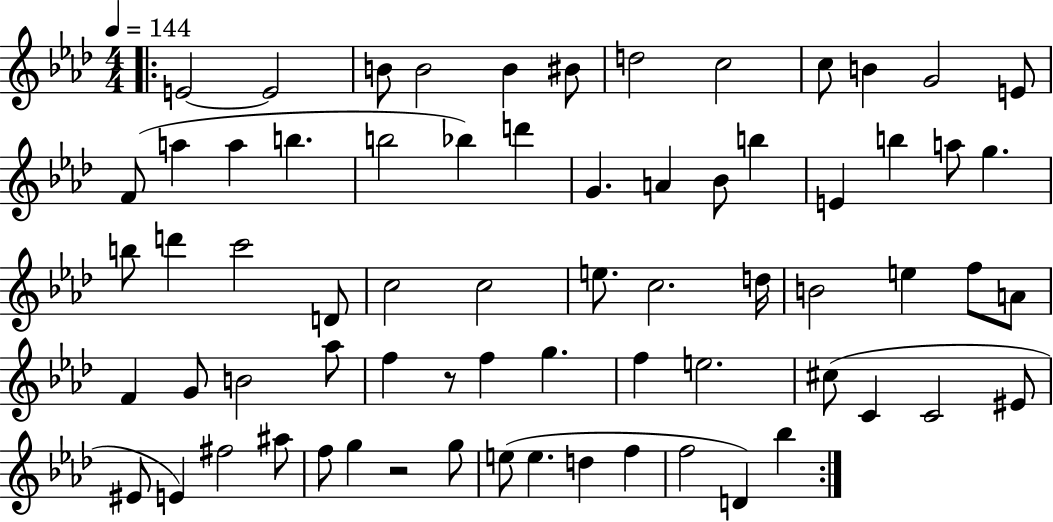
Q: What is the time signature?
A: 4/4